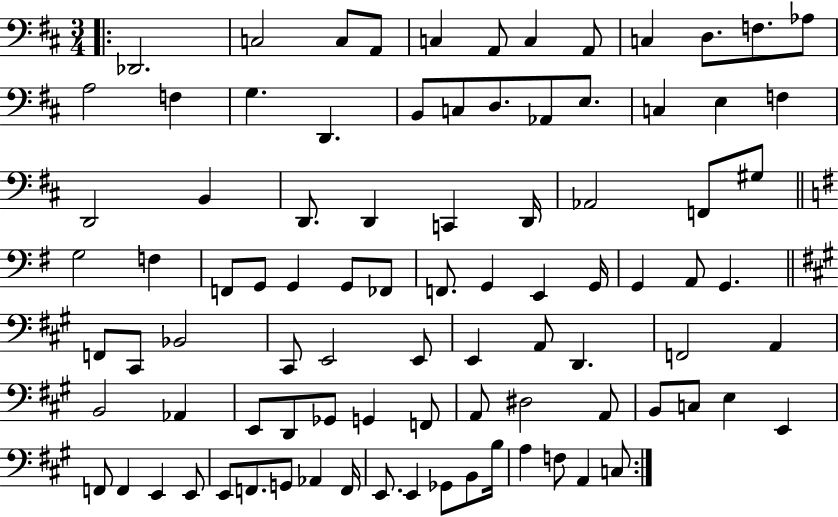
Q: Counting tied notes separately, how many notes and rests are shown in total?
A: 90